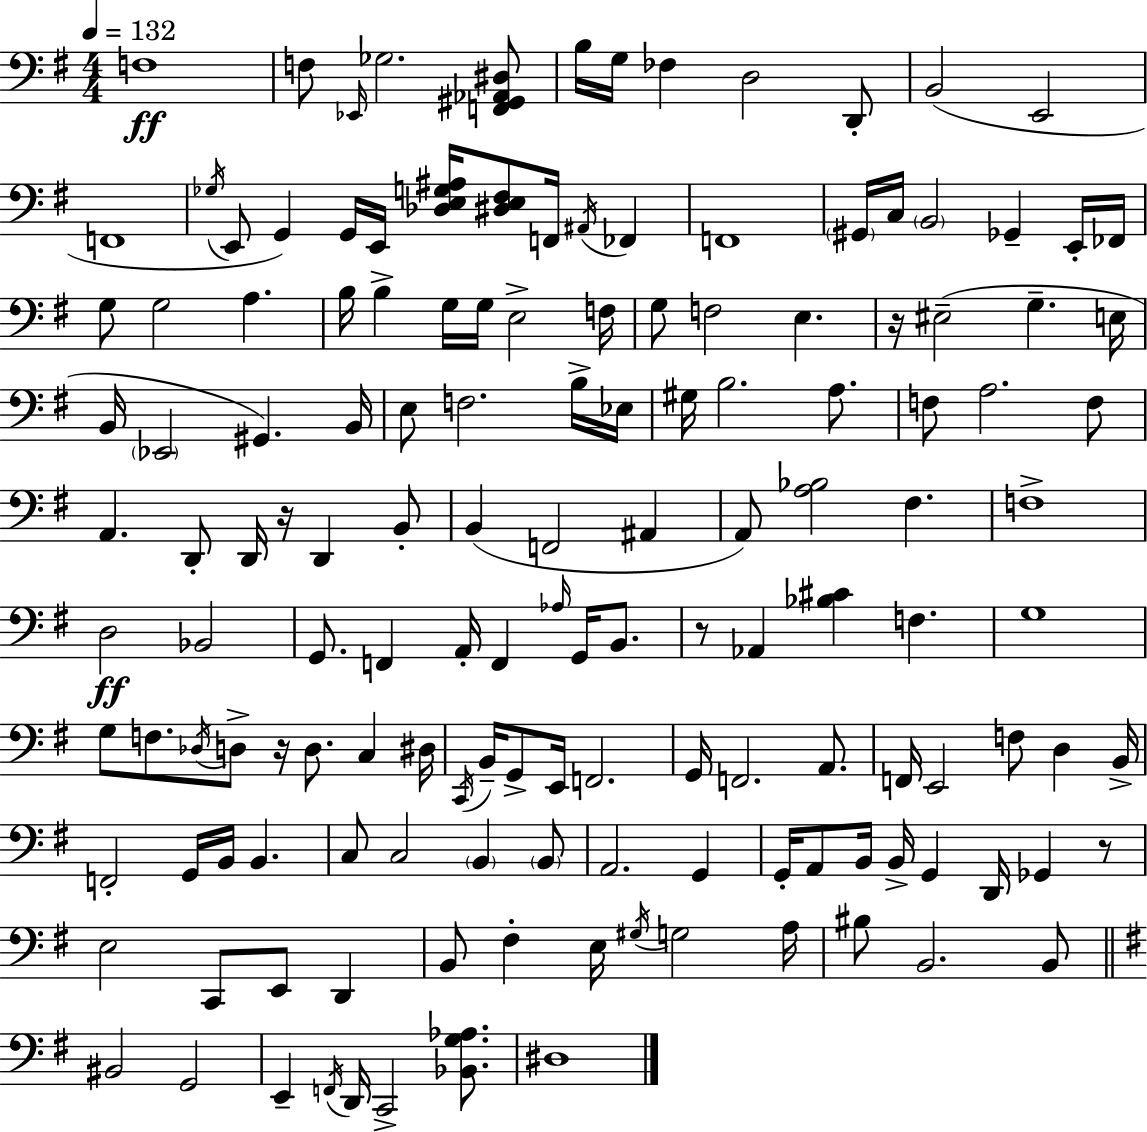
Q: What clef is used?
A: bass